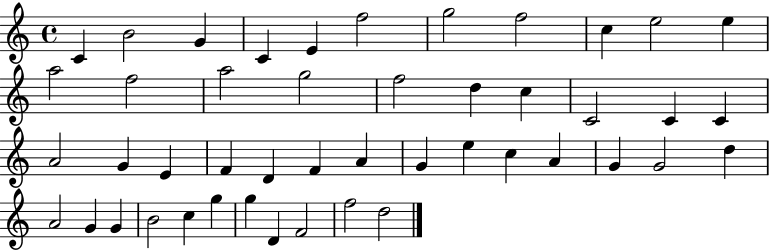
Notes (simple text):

C4/q B4/h G4/q C4/q E4/q F5/h G5/h F5/h C5/q E5/h E5/q A5/h F5/h A5/h G5/h F5/h D5/q C5/q C4/h C4/q C4/q A4/h G4/q E4/q F4/q D4/q F4/q A4/q G4/q E5/q C5/q A4/q G4/q G4/h D5/q A4/h G4/q G4/q B4/h C5/q G5/q G5/q D4/q F4/h F5/h D5/h